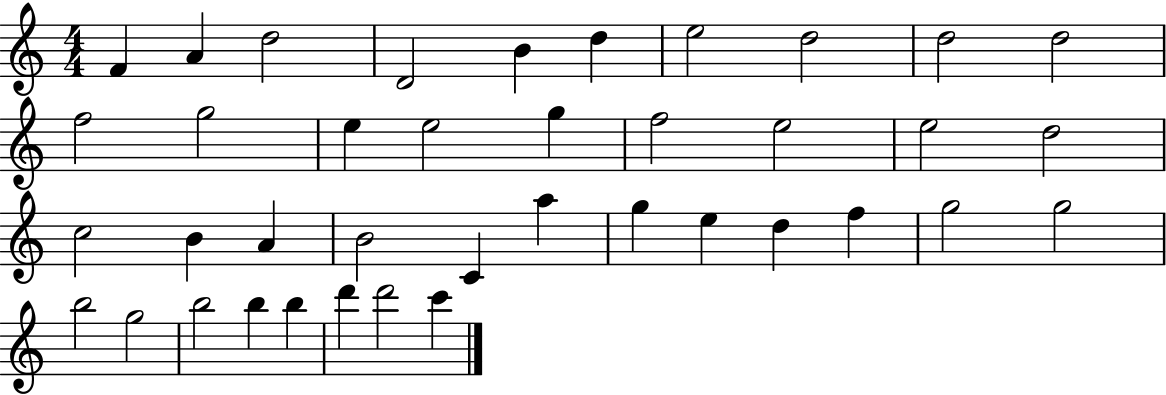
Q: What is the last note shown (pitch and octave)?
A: C6